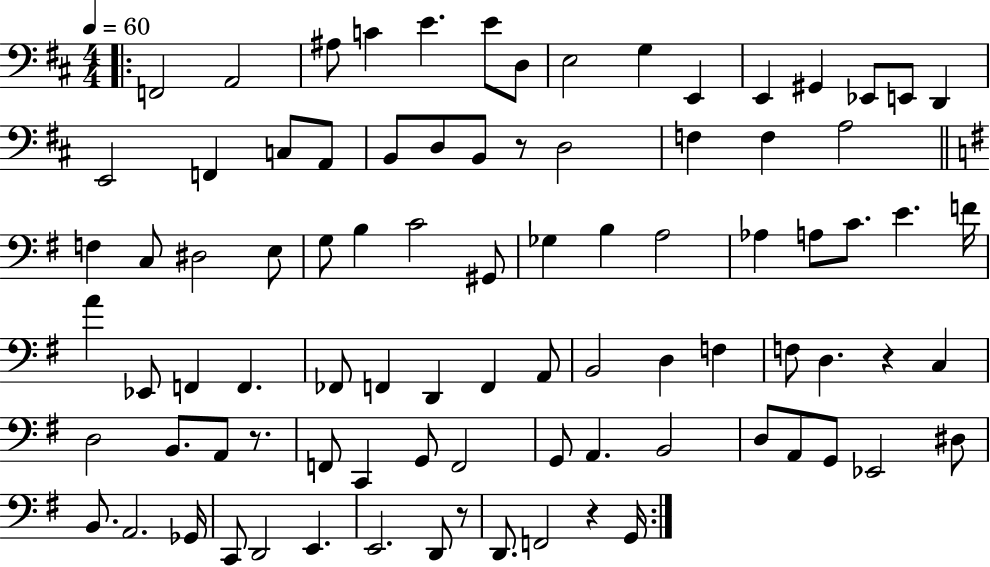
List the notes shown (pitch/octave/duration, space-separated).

F2/h A2/h A#3/e C4/q E4/q. E4/e D3/e E3/h G3/q E2/q E2/q G#2/q Eb2/e E2/e D2/q E2/h F2/q C3/e A2/e B2/e D3/e B2/e R/e D3/h F3/q F3/q A3/h F3/q C3/e D#3/h E3/e G3/e B3/q C4/h G#2/e Gb3/q B3/q A3/h Ab3/q A3/e C4/e. E4/q. F4/s A4/q Eb2/e F2/q F2/q. Fb2/e F2/q D2/q F2/q A2/e B2/h D3/q F3/q F3/e D3/q. R/q C3/q D3/h B2/e. A2/e R/e. F2/e C2/q G2/e F2/h G2/e A2/q. B2/h D3/e A2/e G2/e Eb2/h D#3/e B2/e. A2/h. Gb2/s C2/e D2/h E2/q. E2/h. D2/e R/e D2/e. F2/h R/q G2/s